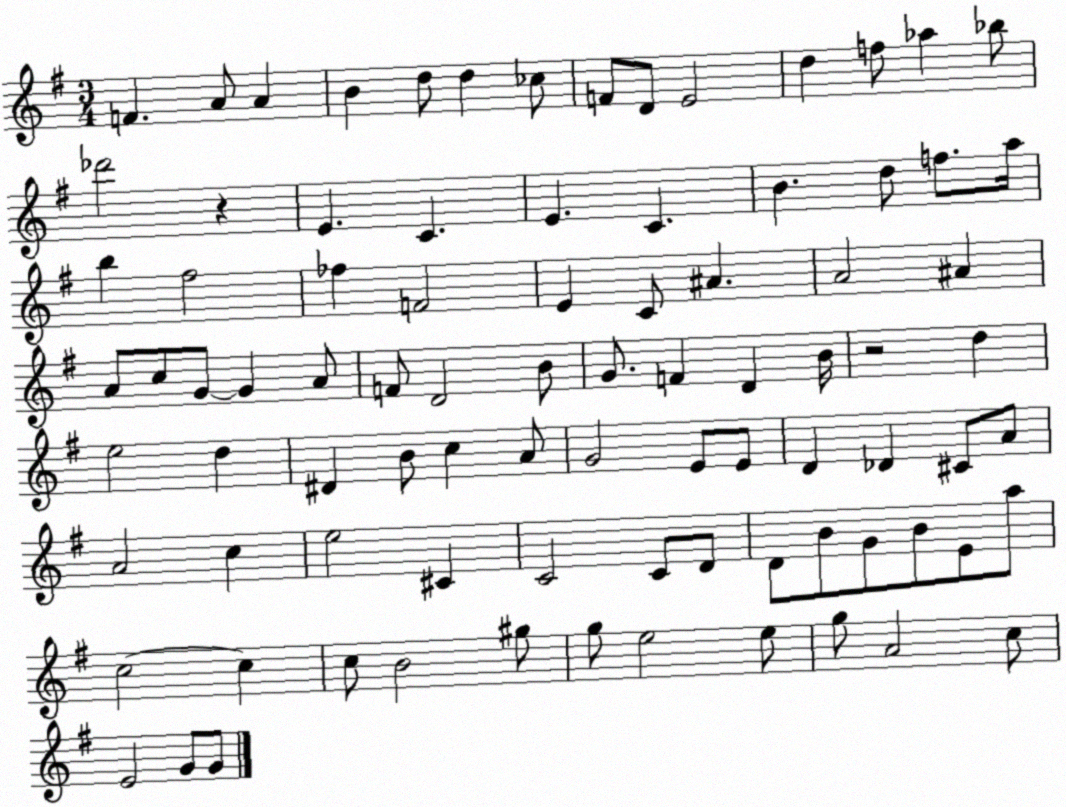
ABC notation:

X:1
T:
M:3/4
L:1/8
K:G
=F3 A A2 | B2 d d2 _c | =F D E4 | d2 =f _a2 _b |
_d'4 z2 | E3 C3 | E3 C3 | B3 d =f3/2 a/2 |
b2 f4 | _f2 =F4 | E2 C ^A3 | A4 ^A2 |
A c G- G2 A | =F D4 B | G3/2 =F2 D2 B/2 | z4 d2 |
e4 d2 | ^D2 B c2 A | G4 E E | D2 _D2 ^C A |
A4 c2 | e4 ^C2 | C4 C D | D B G B E a |
c4- c2 | c B4 ^g | g e4 e | g A4 c |
E4 G G |]